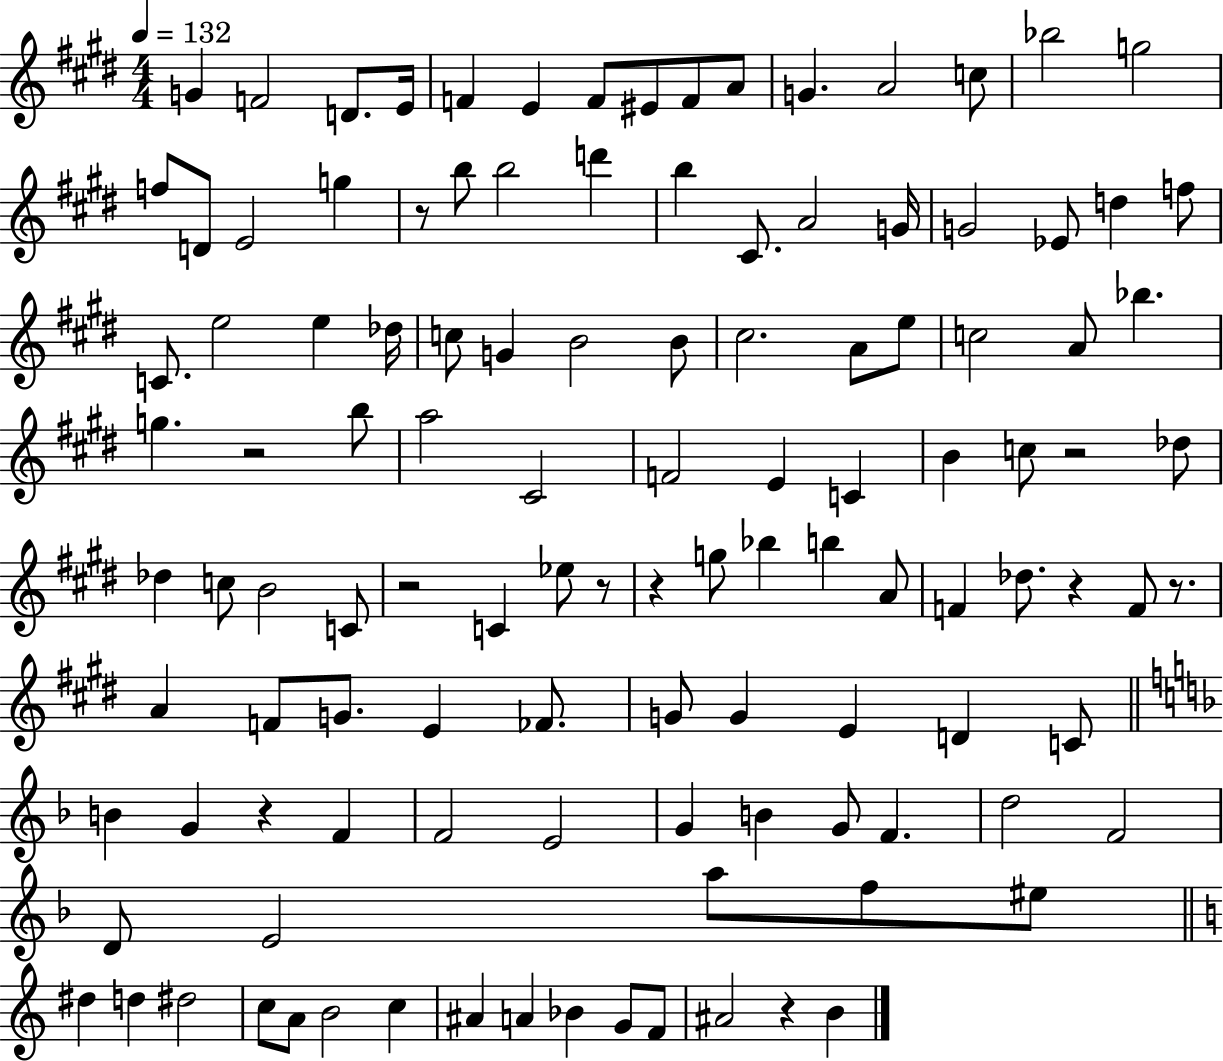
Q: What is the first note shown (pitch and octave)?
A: G4